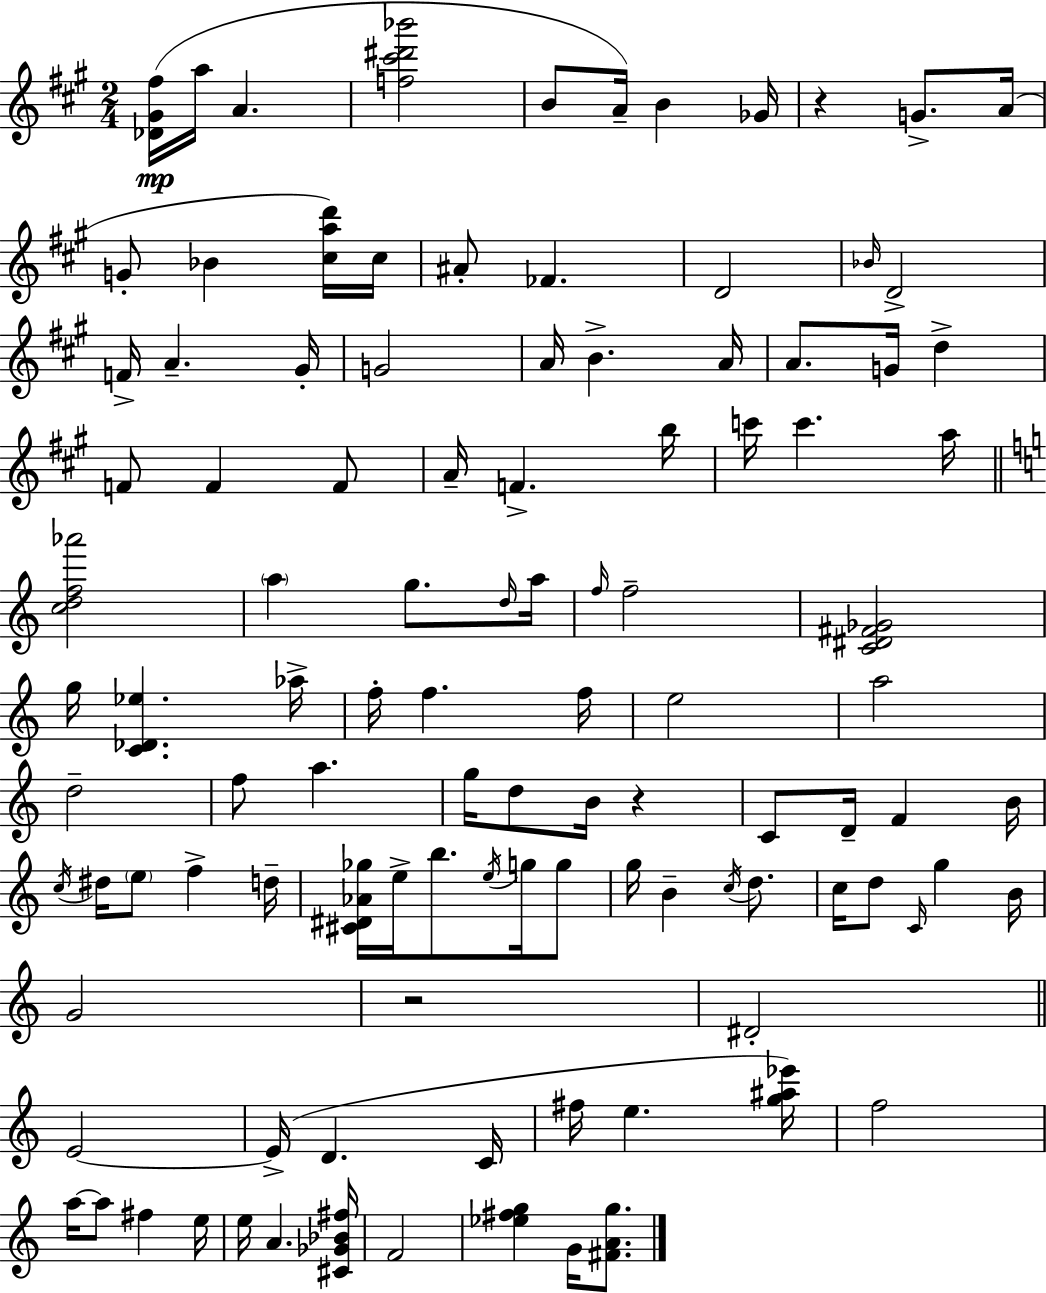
{
  \clef treble
  \numericTimeSignature
  \time 2/4
  \key a \major
  <des' gis' fis''>16(\mp a''16 a'4. | <f'' cis''' dis''' bes'''>2 | b'8 a'16--) b'4 ges'16 | r4 g'8.-> a'16( | \break g'8-. bes'4 <cis'' a'' d'''>16) cis''16 | ais'8-. fes'4. | d'2 | \grace { bes'16 } d'2-> | \break f'16-> a'4.-- gis'16-. | g'2 | a'16 b'4.-> a'16 | a'8. g'16 d''4-> | \break f'8 f'4 f'8 | a'16-- f'4.-> b''16 | c'''16 c'''4. a''16 | \bar "||" \break \key a \minor <c'' d'' f'' aes'''>2 | \parenthesize a''4 g''8. \grace { d''16 } a''16 | \grace { f''16 } f''2-- | <c' dis' fis' ges'>2 | \break g''16 <c' des' ees''>4. aes''16-> | f''16-. f''4. f''16 | e''2 | a''2 | \break d''2-- | f''8 a''4. | g''16 d''8 b'16 r4 | c'8 d'16-- f'4 b'16 | \break \acciaccatura { c''16 } dis''16 \parenthesize e''8 f''4-> d''16-- | <cis' dis' aes' ges''>16 e''16-> b''8. \acciaccatura { e''16 } g''16 g''8 | g''16 b'4-- \acciaccatura { c''16 } d''8. | c''16 d''8 \grace { c'16 } g''4 b'16 | \break g'2 | r2 | dis'2-. | \bar "||" \break \key c \major e'2~ | e'16->( d'4. c'16 | fis''16 e''4. <g'' ais'' ees'''>16) | f''2 | \break a''16~ a''8 fis''4 e''16 | e''16 a'4. <cis' ges' bes' fis''>16 | f'2 | <ees'' fis'' g''>4 g'16 <fis' a' g''>8. | \break \bar "|."
}